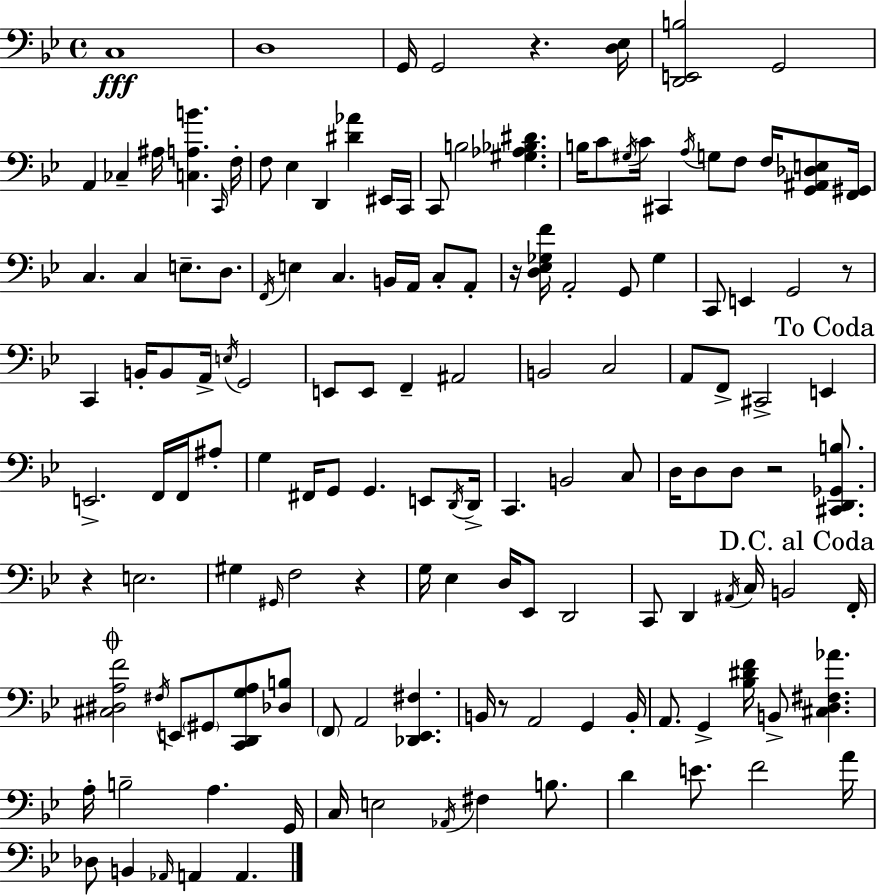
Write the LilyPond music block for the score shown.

{
  \clef bass
  \time 4/4
  \defaultTimeSignature
  \key bes \major
  c1\fff | d1 | g,16 g,2 r4. <d ees>16 | <d, e, b>2 g,2 | \break a,4 ces4-- ais16 <c a b'>4. \grace { c,16 } f16-. | f8 ees4 d,4 <dis' aes'>4 eis,16 c,16 | c,8 b2 <gis aes bes dis'>4. | b16 c'8 \acciaccatura { gis16 } c'16 cis,4 \acciaccatura { a16 } g8 f8 f16 <g, ais, des e>8 <f, gis,>16 | \break c4. c4 e8.-- d8. | \acciaccatura { f,16 } e4 c4. b,16 a,16 c8-. a,8-. | r16 <d ees ges f'>16 a,2-. g,8 ges4 | c,8 e,4 g,2 r8 | \break c,4 b,16-. b,8 a,16-> \acciaccatura { e16 } g,2 | e,8 e,8 f,4-- ais,2 | b,2 c2 | a,8 f,8-> cis,2-> e,4 | \break \once \override Score.RehearsalMark.break-visibility = #begin-of-line-invisible \once \override Score.RehearsalMark.self-alignment-X = #RIGHT \mark "To Coda" e,2.-> f,16 f,16 ais8-. | g4 fis,16 g,8 g,4. e,8 \acciaccatura { d,16 } d,16-> | c,4. b,2 c8 | d16 d8 d8 r2 <cis, d, ges, b>8. | \break r4 e2. | gis4 \grace { gis,16 } f2 r4 | g16 ees4 d16 ees,8 d,2 | c,8 d,4 \acciaccatura { ais,16 } c16 b,2 f,16-. | \break \once \override Score.RehearsalMark.break-visibility = #begin-of-line-invisible \once \override Score.RehearsalMark.self-alignment-X = #RIGHT \mark "D.C. al Coda" <>^\markup { \musicglyph "scripts.coda" } <cis dis a f'>2 \acciaccatura { fis16 } e,8 \parenthesize gis,8 <c, d, g a>8 <des b>8 | \parenthesize f,8 a,2 <des, ees, fis>4. | b,16 r8 a,2 g,4 b,16-. | a,8. g,4-> <bes dis' f'>16 b,8-> <cis d fis aes'>4. | \break a16-. b2-- a4. g,16 | c16 e2 \acciaccatura { aes,16 } fis4 b8. | d'4 e'8. f'2 a'16 | des8 b,4 \grace { aes,16 } a,4 a,4. | \break \bar "|."
}